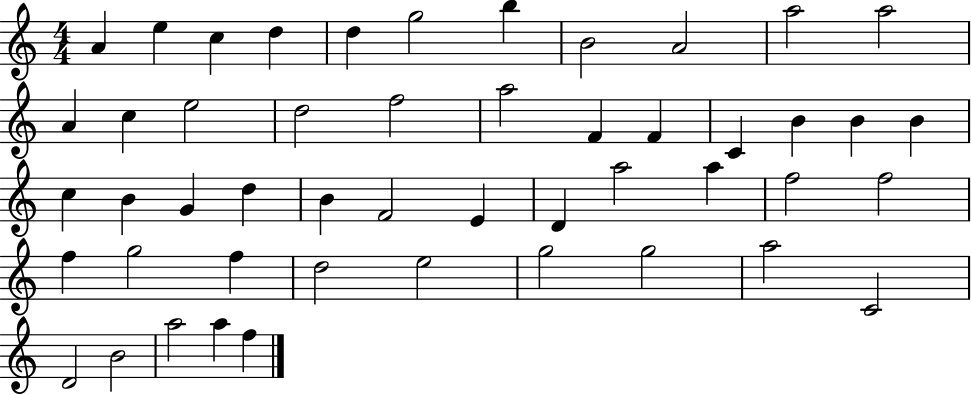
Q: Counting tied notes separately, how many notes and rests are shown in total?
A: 49